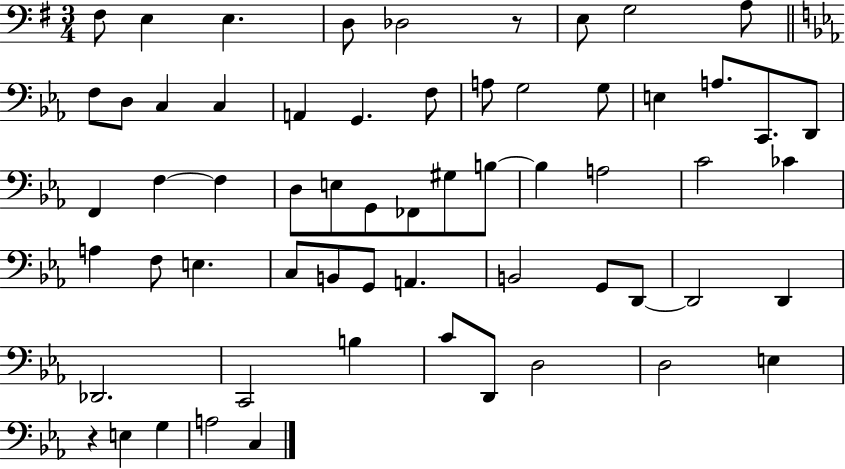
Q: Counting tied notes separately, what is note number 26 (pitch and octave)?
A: D3